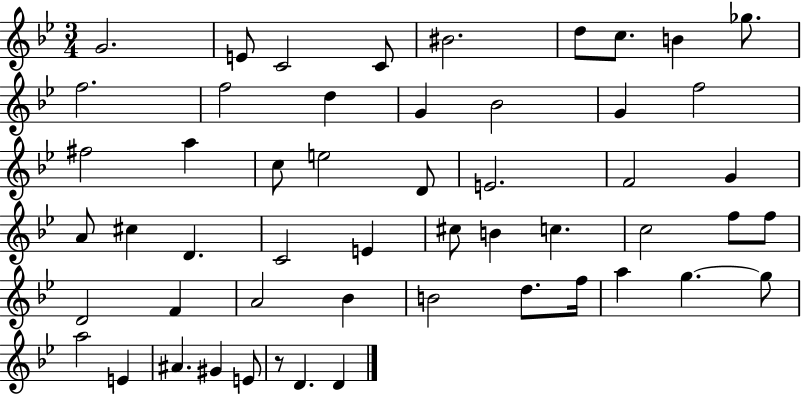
{
  \clef treble
  \numericTimeSignature
  \time 3/4
  \key bes \major
  g'2. | e'8 c'2 c'8 | bis'2. | d''8 c''8. b'4 ges''8. | \break f''2. | f''2 d''4 | g'4 bes'2 | g'4 f''2 | \break fis''2 a''4 | c''8 e''2 d'8 | e'2. | f'2 g'4 | \break a'8 cis''4 d'4. | c'2 e'4 | cis''8 b'4 c''4. | c''2 f''8 f''8 | \break d'2 f'4 | a'2 bes'4 | b'2 d''8. f''16 | a''4 g''4.~ g''8 | \break a''2 e'4 | ais'4. gis'4 e'8 | r8 d'4. d'4 | \bar "|."
}